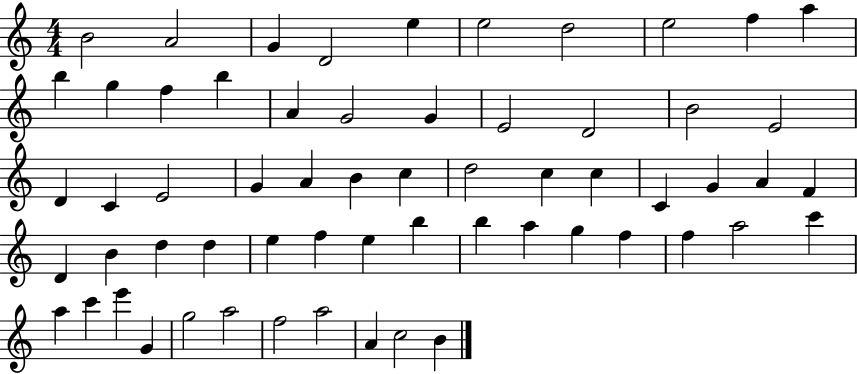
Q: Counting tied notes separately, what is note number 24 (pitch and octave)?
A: E4